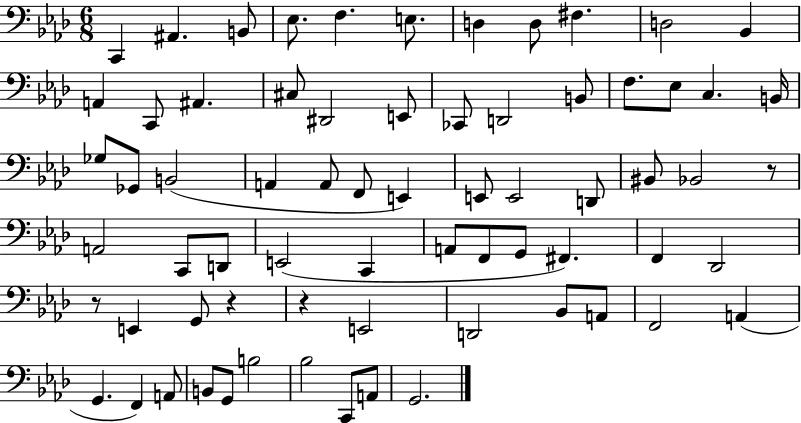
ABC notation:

X:1
T:
M:6/8
L:1/8
K:Ab clef=bass
C,,2 ^A,,3 =B,, | E,3/2 F,3 =E,3/2 | =D,2 =D, ^F,3 | =D,4 B,,2 |
=A,,2 C,, ^A,,3 | ^C, ^D,,4 =E,, | _C,, =D,,4 =B,, | F,3/2 E, C,3 =B,,/2 |
_G, _G,, (=B,,4 | =A,,2 =A,, F,, =E,,2) | =E,, =E,,4 =D,, | ^B,, _B,,4 z |
=A,,4 C,, =D,, | (=E,,4 C,,2 | =A,, F,, G,, ^F,,3) | F,,2 D,,4 |
z =E,,2 G,, z2 | z2 =E,,4 | =D,,4 B,, =A,, | F,,4 (=A,,2 |
G,,3 F,,2) =A,, | =B,, G,, =B,4 | B,4 C,, =A,, | G,,6 |]